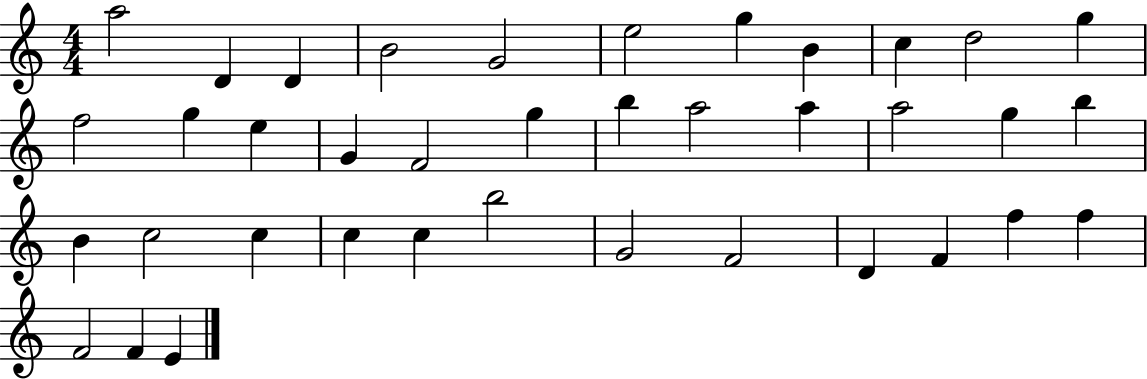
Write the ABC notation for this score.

X:1
T:
M:4/4
L:1/8
K:C
a4 D2 D2 | B4 G4 | e4 g2 B2 | c2 d4 g2 |
f4 g2 e2 | G2 F4 g2 | b2 a4 a2 | a4 g2 b2 |
B2 c4 c2 | c2 c2 b4 | G4 F4 | D2 F2 f2 f2 |
F4 F2 E2 |]